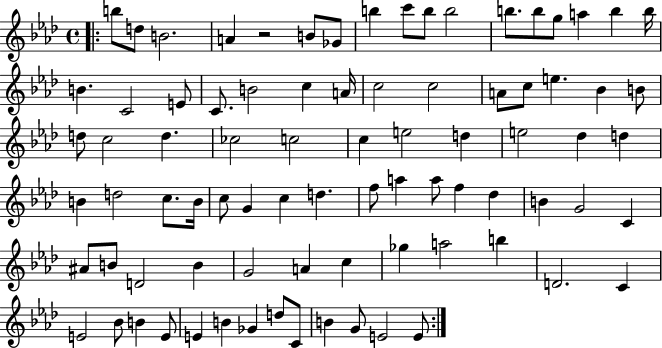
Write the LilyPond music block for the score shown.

{
  \clef treble
  \time 4/4
  \defaultTimeSignature
  \key aes \major
  \repeat volta 2 { \bar ".|:" b''8 d''8 b'2. | a'4 r2 b'8 ges'8 | b''4 c'''8 b''8 b''2 | b''8. b''8 g''8 a''4 b''4 b''16 | \break b'4. c'2 e'8 | c'8. b'2 c''4 a'16 | c''2 c''2 | a'8 c''8 e''4. bes'4 b'8 | \break d''8 c''2 d''4. | ces''2 c''2 | c''4 e''2 d''4 | e''2 des''4 d''4 | \break b'4 d''2 c''8. b'16 | c''8 g'4 c''4 d''4. | f''8 a''4 a''8 f''4 des''4 | b'4 g'2 c'4 | \break ais'8 b'8 d'2 b'4 | g'2 a'4 c''4 | ges''4 a''2 b''4 | d'2. c'4 | \break e'2 bes'8 b'4 e'8 | e'4 b'4 ges'4 d''8 c'8 | b'4 g'8 e'2 e'8 | }
}